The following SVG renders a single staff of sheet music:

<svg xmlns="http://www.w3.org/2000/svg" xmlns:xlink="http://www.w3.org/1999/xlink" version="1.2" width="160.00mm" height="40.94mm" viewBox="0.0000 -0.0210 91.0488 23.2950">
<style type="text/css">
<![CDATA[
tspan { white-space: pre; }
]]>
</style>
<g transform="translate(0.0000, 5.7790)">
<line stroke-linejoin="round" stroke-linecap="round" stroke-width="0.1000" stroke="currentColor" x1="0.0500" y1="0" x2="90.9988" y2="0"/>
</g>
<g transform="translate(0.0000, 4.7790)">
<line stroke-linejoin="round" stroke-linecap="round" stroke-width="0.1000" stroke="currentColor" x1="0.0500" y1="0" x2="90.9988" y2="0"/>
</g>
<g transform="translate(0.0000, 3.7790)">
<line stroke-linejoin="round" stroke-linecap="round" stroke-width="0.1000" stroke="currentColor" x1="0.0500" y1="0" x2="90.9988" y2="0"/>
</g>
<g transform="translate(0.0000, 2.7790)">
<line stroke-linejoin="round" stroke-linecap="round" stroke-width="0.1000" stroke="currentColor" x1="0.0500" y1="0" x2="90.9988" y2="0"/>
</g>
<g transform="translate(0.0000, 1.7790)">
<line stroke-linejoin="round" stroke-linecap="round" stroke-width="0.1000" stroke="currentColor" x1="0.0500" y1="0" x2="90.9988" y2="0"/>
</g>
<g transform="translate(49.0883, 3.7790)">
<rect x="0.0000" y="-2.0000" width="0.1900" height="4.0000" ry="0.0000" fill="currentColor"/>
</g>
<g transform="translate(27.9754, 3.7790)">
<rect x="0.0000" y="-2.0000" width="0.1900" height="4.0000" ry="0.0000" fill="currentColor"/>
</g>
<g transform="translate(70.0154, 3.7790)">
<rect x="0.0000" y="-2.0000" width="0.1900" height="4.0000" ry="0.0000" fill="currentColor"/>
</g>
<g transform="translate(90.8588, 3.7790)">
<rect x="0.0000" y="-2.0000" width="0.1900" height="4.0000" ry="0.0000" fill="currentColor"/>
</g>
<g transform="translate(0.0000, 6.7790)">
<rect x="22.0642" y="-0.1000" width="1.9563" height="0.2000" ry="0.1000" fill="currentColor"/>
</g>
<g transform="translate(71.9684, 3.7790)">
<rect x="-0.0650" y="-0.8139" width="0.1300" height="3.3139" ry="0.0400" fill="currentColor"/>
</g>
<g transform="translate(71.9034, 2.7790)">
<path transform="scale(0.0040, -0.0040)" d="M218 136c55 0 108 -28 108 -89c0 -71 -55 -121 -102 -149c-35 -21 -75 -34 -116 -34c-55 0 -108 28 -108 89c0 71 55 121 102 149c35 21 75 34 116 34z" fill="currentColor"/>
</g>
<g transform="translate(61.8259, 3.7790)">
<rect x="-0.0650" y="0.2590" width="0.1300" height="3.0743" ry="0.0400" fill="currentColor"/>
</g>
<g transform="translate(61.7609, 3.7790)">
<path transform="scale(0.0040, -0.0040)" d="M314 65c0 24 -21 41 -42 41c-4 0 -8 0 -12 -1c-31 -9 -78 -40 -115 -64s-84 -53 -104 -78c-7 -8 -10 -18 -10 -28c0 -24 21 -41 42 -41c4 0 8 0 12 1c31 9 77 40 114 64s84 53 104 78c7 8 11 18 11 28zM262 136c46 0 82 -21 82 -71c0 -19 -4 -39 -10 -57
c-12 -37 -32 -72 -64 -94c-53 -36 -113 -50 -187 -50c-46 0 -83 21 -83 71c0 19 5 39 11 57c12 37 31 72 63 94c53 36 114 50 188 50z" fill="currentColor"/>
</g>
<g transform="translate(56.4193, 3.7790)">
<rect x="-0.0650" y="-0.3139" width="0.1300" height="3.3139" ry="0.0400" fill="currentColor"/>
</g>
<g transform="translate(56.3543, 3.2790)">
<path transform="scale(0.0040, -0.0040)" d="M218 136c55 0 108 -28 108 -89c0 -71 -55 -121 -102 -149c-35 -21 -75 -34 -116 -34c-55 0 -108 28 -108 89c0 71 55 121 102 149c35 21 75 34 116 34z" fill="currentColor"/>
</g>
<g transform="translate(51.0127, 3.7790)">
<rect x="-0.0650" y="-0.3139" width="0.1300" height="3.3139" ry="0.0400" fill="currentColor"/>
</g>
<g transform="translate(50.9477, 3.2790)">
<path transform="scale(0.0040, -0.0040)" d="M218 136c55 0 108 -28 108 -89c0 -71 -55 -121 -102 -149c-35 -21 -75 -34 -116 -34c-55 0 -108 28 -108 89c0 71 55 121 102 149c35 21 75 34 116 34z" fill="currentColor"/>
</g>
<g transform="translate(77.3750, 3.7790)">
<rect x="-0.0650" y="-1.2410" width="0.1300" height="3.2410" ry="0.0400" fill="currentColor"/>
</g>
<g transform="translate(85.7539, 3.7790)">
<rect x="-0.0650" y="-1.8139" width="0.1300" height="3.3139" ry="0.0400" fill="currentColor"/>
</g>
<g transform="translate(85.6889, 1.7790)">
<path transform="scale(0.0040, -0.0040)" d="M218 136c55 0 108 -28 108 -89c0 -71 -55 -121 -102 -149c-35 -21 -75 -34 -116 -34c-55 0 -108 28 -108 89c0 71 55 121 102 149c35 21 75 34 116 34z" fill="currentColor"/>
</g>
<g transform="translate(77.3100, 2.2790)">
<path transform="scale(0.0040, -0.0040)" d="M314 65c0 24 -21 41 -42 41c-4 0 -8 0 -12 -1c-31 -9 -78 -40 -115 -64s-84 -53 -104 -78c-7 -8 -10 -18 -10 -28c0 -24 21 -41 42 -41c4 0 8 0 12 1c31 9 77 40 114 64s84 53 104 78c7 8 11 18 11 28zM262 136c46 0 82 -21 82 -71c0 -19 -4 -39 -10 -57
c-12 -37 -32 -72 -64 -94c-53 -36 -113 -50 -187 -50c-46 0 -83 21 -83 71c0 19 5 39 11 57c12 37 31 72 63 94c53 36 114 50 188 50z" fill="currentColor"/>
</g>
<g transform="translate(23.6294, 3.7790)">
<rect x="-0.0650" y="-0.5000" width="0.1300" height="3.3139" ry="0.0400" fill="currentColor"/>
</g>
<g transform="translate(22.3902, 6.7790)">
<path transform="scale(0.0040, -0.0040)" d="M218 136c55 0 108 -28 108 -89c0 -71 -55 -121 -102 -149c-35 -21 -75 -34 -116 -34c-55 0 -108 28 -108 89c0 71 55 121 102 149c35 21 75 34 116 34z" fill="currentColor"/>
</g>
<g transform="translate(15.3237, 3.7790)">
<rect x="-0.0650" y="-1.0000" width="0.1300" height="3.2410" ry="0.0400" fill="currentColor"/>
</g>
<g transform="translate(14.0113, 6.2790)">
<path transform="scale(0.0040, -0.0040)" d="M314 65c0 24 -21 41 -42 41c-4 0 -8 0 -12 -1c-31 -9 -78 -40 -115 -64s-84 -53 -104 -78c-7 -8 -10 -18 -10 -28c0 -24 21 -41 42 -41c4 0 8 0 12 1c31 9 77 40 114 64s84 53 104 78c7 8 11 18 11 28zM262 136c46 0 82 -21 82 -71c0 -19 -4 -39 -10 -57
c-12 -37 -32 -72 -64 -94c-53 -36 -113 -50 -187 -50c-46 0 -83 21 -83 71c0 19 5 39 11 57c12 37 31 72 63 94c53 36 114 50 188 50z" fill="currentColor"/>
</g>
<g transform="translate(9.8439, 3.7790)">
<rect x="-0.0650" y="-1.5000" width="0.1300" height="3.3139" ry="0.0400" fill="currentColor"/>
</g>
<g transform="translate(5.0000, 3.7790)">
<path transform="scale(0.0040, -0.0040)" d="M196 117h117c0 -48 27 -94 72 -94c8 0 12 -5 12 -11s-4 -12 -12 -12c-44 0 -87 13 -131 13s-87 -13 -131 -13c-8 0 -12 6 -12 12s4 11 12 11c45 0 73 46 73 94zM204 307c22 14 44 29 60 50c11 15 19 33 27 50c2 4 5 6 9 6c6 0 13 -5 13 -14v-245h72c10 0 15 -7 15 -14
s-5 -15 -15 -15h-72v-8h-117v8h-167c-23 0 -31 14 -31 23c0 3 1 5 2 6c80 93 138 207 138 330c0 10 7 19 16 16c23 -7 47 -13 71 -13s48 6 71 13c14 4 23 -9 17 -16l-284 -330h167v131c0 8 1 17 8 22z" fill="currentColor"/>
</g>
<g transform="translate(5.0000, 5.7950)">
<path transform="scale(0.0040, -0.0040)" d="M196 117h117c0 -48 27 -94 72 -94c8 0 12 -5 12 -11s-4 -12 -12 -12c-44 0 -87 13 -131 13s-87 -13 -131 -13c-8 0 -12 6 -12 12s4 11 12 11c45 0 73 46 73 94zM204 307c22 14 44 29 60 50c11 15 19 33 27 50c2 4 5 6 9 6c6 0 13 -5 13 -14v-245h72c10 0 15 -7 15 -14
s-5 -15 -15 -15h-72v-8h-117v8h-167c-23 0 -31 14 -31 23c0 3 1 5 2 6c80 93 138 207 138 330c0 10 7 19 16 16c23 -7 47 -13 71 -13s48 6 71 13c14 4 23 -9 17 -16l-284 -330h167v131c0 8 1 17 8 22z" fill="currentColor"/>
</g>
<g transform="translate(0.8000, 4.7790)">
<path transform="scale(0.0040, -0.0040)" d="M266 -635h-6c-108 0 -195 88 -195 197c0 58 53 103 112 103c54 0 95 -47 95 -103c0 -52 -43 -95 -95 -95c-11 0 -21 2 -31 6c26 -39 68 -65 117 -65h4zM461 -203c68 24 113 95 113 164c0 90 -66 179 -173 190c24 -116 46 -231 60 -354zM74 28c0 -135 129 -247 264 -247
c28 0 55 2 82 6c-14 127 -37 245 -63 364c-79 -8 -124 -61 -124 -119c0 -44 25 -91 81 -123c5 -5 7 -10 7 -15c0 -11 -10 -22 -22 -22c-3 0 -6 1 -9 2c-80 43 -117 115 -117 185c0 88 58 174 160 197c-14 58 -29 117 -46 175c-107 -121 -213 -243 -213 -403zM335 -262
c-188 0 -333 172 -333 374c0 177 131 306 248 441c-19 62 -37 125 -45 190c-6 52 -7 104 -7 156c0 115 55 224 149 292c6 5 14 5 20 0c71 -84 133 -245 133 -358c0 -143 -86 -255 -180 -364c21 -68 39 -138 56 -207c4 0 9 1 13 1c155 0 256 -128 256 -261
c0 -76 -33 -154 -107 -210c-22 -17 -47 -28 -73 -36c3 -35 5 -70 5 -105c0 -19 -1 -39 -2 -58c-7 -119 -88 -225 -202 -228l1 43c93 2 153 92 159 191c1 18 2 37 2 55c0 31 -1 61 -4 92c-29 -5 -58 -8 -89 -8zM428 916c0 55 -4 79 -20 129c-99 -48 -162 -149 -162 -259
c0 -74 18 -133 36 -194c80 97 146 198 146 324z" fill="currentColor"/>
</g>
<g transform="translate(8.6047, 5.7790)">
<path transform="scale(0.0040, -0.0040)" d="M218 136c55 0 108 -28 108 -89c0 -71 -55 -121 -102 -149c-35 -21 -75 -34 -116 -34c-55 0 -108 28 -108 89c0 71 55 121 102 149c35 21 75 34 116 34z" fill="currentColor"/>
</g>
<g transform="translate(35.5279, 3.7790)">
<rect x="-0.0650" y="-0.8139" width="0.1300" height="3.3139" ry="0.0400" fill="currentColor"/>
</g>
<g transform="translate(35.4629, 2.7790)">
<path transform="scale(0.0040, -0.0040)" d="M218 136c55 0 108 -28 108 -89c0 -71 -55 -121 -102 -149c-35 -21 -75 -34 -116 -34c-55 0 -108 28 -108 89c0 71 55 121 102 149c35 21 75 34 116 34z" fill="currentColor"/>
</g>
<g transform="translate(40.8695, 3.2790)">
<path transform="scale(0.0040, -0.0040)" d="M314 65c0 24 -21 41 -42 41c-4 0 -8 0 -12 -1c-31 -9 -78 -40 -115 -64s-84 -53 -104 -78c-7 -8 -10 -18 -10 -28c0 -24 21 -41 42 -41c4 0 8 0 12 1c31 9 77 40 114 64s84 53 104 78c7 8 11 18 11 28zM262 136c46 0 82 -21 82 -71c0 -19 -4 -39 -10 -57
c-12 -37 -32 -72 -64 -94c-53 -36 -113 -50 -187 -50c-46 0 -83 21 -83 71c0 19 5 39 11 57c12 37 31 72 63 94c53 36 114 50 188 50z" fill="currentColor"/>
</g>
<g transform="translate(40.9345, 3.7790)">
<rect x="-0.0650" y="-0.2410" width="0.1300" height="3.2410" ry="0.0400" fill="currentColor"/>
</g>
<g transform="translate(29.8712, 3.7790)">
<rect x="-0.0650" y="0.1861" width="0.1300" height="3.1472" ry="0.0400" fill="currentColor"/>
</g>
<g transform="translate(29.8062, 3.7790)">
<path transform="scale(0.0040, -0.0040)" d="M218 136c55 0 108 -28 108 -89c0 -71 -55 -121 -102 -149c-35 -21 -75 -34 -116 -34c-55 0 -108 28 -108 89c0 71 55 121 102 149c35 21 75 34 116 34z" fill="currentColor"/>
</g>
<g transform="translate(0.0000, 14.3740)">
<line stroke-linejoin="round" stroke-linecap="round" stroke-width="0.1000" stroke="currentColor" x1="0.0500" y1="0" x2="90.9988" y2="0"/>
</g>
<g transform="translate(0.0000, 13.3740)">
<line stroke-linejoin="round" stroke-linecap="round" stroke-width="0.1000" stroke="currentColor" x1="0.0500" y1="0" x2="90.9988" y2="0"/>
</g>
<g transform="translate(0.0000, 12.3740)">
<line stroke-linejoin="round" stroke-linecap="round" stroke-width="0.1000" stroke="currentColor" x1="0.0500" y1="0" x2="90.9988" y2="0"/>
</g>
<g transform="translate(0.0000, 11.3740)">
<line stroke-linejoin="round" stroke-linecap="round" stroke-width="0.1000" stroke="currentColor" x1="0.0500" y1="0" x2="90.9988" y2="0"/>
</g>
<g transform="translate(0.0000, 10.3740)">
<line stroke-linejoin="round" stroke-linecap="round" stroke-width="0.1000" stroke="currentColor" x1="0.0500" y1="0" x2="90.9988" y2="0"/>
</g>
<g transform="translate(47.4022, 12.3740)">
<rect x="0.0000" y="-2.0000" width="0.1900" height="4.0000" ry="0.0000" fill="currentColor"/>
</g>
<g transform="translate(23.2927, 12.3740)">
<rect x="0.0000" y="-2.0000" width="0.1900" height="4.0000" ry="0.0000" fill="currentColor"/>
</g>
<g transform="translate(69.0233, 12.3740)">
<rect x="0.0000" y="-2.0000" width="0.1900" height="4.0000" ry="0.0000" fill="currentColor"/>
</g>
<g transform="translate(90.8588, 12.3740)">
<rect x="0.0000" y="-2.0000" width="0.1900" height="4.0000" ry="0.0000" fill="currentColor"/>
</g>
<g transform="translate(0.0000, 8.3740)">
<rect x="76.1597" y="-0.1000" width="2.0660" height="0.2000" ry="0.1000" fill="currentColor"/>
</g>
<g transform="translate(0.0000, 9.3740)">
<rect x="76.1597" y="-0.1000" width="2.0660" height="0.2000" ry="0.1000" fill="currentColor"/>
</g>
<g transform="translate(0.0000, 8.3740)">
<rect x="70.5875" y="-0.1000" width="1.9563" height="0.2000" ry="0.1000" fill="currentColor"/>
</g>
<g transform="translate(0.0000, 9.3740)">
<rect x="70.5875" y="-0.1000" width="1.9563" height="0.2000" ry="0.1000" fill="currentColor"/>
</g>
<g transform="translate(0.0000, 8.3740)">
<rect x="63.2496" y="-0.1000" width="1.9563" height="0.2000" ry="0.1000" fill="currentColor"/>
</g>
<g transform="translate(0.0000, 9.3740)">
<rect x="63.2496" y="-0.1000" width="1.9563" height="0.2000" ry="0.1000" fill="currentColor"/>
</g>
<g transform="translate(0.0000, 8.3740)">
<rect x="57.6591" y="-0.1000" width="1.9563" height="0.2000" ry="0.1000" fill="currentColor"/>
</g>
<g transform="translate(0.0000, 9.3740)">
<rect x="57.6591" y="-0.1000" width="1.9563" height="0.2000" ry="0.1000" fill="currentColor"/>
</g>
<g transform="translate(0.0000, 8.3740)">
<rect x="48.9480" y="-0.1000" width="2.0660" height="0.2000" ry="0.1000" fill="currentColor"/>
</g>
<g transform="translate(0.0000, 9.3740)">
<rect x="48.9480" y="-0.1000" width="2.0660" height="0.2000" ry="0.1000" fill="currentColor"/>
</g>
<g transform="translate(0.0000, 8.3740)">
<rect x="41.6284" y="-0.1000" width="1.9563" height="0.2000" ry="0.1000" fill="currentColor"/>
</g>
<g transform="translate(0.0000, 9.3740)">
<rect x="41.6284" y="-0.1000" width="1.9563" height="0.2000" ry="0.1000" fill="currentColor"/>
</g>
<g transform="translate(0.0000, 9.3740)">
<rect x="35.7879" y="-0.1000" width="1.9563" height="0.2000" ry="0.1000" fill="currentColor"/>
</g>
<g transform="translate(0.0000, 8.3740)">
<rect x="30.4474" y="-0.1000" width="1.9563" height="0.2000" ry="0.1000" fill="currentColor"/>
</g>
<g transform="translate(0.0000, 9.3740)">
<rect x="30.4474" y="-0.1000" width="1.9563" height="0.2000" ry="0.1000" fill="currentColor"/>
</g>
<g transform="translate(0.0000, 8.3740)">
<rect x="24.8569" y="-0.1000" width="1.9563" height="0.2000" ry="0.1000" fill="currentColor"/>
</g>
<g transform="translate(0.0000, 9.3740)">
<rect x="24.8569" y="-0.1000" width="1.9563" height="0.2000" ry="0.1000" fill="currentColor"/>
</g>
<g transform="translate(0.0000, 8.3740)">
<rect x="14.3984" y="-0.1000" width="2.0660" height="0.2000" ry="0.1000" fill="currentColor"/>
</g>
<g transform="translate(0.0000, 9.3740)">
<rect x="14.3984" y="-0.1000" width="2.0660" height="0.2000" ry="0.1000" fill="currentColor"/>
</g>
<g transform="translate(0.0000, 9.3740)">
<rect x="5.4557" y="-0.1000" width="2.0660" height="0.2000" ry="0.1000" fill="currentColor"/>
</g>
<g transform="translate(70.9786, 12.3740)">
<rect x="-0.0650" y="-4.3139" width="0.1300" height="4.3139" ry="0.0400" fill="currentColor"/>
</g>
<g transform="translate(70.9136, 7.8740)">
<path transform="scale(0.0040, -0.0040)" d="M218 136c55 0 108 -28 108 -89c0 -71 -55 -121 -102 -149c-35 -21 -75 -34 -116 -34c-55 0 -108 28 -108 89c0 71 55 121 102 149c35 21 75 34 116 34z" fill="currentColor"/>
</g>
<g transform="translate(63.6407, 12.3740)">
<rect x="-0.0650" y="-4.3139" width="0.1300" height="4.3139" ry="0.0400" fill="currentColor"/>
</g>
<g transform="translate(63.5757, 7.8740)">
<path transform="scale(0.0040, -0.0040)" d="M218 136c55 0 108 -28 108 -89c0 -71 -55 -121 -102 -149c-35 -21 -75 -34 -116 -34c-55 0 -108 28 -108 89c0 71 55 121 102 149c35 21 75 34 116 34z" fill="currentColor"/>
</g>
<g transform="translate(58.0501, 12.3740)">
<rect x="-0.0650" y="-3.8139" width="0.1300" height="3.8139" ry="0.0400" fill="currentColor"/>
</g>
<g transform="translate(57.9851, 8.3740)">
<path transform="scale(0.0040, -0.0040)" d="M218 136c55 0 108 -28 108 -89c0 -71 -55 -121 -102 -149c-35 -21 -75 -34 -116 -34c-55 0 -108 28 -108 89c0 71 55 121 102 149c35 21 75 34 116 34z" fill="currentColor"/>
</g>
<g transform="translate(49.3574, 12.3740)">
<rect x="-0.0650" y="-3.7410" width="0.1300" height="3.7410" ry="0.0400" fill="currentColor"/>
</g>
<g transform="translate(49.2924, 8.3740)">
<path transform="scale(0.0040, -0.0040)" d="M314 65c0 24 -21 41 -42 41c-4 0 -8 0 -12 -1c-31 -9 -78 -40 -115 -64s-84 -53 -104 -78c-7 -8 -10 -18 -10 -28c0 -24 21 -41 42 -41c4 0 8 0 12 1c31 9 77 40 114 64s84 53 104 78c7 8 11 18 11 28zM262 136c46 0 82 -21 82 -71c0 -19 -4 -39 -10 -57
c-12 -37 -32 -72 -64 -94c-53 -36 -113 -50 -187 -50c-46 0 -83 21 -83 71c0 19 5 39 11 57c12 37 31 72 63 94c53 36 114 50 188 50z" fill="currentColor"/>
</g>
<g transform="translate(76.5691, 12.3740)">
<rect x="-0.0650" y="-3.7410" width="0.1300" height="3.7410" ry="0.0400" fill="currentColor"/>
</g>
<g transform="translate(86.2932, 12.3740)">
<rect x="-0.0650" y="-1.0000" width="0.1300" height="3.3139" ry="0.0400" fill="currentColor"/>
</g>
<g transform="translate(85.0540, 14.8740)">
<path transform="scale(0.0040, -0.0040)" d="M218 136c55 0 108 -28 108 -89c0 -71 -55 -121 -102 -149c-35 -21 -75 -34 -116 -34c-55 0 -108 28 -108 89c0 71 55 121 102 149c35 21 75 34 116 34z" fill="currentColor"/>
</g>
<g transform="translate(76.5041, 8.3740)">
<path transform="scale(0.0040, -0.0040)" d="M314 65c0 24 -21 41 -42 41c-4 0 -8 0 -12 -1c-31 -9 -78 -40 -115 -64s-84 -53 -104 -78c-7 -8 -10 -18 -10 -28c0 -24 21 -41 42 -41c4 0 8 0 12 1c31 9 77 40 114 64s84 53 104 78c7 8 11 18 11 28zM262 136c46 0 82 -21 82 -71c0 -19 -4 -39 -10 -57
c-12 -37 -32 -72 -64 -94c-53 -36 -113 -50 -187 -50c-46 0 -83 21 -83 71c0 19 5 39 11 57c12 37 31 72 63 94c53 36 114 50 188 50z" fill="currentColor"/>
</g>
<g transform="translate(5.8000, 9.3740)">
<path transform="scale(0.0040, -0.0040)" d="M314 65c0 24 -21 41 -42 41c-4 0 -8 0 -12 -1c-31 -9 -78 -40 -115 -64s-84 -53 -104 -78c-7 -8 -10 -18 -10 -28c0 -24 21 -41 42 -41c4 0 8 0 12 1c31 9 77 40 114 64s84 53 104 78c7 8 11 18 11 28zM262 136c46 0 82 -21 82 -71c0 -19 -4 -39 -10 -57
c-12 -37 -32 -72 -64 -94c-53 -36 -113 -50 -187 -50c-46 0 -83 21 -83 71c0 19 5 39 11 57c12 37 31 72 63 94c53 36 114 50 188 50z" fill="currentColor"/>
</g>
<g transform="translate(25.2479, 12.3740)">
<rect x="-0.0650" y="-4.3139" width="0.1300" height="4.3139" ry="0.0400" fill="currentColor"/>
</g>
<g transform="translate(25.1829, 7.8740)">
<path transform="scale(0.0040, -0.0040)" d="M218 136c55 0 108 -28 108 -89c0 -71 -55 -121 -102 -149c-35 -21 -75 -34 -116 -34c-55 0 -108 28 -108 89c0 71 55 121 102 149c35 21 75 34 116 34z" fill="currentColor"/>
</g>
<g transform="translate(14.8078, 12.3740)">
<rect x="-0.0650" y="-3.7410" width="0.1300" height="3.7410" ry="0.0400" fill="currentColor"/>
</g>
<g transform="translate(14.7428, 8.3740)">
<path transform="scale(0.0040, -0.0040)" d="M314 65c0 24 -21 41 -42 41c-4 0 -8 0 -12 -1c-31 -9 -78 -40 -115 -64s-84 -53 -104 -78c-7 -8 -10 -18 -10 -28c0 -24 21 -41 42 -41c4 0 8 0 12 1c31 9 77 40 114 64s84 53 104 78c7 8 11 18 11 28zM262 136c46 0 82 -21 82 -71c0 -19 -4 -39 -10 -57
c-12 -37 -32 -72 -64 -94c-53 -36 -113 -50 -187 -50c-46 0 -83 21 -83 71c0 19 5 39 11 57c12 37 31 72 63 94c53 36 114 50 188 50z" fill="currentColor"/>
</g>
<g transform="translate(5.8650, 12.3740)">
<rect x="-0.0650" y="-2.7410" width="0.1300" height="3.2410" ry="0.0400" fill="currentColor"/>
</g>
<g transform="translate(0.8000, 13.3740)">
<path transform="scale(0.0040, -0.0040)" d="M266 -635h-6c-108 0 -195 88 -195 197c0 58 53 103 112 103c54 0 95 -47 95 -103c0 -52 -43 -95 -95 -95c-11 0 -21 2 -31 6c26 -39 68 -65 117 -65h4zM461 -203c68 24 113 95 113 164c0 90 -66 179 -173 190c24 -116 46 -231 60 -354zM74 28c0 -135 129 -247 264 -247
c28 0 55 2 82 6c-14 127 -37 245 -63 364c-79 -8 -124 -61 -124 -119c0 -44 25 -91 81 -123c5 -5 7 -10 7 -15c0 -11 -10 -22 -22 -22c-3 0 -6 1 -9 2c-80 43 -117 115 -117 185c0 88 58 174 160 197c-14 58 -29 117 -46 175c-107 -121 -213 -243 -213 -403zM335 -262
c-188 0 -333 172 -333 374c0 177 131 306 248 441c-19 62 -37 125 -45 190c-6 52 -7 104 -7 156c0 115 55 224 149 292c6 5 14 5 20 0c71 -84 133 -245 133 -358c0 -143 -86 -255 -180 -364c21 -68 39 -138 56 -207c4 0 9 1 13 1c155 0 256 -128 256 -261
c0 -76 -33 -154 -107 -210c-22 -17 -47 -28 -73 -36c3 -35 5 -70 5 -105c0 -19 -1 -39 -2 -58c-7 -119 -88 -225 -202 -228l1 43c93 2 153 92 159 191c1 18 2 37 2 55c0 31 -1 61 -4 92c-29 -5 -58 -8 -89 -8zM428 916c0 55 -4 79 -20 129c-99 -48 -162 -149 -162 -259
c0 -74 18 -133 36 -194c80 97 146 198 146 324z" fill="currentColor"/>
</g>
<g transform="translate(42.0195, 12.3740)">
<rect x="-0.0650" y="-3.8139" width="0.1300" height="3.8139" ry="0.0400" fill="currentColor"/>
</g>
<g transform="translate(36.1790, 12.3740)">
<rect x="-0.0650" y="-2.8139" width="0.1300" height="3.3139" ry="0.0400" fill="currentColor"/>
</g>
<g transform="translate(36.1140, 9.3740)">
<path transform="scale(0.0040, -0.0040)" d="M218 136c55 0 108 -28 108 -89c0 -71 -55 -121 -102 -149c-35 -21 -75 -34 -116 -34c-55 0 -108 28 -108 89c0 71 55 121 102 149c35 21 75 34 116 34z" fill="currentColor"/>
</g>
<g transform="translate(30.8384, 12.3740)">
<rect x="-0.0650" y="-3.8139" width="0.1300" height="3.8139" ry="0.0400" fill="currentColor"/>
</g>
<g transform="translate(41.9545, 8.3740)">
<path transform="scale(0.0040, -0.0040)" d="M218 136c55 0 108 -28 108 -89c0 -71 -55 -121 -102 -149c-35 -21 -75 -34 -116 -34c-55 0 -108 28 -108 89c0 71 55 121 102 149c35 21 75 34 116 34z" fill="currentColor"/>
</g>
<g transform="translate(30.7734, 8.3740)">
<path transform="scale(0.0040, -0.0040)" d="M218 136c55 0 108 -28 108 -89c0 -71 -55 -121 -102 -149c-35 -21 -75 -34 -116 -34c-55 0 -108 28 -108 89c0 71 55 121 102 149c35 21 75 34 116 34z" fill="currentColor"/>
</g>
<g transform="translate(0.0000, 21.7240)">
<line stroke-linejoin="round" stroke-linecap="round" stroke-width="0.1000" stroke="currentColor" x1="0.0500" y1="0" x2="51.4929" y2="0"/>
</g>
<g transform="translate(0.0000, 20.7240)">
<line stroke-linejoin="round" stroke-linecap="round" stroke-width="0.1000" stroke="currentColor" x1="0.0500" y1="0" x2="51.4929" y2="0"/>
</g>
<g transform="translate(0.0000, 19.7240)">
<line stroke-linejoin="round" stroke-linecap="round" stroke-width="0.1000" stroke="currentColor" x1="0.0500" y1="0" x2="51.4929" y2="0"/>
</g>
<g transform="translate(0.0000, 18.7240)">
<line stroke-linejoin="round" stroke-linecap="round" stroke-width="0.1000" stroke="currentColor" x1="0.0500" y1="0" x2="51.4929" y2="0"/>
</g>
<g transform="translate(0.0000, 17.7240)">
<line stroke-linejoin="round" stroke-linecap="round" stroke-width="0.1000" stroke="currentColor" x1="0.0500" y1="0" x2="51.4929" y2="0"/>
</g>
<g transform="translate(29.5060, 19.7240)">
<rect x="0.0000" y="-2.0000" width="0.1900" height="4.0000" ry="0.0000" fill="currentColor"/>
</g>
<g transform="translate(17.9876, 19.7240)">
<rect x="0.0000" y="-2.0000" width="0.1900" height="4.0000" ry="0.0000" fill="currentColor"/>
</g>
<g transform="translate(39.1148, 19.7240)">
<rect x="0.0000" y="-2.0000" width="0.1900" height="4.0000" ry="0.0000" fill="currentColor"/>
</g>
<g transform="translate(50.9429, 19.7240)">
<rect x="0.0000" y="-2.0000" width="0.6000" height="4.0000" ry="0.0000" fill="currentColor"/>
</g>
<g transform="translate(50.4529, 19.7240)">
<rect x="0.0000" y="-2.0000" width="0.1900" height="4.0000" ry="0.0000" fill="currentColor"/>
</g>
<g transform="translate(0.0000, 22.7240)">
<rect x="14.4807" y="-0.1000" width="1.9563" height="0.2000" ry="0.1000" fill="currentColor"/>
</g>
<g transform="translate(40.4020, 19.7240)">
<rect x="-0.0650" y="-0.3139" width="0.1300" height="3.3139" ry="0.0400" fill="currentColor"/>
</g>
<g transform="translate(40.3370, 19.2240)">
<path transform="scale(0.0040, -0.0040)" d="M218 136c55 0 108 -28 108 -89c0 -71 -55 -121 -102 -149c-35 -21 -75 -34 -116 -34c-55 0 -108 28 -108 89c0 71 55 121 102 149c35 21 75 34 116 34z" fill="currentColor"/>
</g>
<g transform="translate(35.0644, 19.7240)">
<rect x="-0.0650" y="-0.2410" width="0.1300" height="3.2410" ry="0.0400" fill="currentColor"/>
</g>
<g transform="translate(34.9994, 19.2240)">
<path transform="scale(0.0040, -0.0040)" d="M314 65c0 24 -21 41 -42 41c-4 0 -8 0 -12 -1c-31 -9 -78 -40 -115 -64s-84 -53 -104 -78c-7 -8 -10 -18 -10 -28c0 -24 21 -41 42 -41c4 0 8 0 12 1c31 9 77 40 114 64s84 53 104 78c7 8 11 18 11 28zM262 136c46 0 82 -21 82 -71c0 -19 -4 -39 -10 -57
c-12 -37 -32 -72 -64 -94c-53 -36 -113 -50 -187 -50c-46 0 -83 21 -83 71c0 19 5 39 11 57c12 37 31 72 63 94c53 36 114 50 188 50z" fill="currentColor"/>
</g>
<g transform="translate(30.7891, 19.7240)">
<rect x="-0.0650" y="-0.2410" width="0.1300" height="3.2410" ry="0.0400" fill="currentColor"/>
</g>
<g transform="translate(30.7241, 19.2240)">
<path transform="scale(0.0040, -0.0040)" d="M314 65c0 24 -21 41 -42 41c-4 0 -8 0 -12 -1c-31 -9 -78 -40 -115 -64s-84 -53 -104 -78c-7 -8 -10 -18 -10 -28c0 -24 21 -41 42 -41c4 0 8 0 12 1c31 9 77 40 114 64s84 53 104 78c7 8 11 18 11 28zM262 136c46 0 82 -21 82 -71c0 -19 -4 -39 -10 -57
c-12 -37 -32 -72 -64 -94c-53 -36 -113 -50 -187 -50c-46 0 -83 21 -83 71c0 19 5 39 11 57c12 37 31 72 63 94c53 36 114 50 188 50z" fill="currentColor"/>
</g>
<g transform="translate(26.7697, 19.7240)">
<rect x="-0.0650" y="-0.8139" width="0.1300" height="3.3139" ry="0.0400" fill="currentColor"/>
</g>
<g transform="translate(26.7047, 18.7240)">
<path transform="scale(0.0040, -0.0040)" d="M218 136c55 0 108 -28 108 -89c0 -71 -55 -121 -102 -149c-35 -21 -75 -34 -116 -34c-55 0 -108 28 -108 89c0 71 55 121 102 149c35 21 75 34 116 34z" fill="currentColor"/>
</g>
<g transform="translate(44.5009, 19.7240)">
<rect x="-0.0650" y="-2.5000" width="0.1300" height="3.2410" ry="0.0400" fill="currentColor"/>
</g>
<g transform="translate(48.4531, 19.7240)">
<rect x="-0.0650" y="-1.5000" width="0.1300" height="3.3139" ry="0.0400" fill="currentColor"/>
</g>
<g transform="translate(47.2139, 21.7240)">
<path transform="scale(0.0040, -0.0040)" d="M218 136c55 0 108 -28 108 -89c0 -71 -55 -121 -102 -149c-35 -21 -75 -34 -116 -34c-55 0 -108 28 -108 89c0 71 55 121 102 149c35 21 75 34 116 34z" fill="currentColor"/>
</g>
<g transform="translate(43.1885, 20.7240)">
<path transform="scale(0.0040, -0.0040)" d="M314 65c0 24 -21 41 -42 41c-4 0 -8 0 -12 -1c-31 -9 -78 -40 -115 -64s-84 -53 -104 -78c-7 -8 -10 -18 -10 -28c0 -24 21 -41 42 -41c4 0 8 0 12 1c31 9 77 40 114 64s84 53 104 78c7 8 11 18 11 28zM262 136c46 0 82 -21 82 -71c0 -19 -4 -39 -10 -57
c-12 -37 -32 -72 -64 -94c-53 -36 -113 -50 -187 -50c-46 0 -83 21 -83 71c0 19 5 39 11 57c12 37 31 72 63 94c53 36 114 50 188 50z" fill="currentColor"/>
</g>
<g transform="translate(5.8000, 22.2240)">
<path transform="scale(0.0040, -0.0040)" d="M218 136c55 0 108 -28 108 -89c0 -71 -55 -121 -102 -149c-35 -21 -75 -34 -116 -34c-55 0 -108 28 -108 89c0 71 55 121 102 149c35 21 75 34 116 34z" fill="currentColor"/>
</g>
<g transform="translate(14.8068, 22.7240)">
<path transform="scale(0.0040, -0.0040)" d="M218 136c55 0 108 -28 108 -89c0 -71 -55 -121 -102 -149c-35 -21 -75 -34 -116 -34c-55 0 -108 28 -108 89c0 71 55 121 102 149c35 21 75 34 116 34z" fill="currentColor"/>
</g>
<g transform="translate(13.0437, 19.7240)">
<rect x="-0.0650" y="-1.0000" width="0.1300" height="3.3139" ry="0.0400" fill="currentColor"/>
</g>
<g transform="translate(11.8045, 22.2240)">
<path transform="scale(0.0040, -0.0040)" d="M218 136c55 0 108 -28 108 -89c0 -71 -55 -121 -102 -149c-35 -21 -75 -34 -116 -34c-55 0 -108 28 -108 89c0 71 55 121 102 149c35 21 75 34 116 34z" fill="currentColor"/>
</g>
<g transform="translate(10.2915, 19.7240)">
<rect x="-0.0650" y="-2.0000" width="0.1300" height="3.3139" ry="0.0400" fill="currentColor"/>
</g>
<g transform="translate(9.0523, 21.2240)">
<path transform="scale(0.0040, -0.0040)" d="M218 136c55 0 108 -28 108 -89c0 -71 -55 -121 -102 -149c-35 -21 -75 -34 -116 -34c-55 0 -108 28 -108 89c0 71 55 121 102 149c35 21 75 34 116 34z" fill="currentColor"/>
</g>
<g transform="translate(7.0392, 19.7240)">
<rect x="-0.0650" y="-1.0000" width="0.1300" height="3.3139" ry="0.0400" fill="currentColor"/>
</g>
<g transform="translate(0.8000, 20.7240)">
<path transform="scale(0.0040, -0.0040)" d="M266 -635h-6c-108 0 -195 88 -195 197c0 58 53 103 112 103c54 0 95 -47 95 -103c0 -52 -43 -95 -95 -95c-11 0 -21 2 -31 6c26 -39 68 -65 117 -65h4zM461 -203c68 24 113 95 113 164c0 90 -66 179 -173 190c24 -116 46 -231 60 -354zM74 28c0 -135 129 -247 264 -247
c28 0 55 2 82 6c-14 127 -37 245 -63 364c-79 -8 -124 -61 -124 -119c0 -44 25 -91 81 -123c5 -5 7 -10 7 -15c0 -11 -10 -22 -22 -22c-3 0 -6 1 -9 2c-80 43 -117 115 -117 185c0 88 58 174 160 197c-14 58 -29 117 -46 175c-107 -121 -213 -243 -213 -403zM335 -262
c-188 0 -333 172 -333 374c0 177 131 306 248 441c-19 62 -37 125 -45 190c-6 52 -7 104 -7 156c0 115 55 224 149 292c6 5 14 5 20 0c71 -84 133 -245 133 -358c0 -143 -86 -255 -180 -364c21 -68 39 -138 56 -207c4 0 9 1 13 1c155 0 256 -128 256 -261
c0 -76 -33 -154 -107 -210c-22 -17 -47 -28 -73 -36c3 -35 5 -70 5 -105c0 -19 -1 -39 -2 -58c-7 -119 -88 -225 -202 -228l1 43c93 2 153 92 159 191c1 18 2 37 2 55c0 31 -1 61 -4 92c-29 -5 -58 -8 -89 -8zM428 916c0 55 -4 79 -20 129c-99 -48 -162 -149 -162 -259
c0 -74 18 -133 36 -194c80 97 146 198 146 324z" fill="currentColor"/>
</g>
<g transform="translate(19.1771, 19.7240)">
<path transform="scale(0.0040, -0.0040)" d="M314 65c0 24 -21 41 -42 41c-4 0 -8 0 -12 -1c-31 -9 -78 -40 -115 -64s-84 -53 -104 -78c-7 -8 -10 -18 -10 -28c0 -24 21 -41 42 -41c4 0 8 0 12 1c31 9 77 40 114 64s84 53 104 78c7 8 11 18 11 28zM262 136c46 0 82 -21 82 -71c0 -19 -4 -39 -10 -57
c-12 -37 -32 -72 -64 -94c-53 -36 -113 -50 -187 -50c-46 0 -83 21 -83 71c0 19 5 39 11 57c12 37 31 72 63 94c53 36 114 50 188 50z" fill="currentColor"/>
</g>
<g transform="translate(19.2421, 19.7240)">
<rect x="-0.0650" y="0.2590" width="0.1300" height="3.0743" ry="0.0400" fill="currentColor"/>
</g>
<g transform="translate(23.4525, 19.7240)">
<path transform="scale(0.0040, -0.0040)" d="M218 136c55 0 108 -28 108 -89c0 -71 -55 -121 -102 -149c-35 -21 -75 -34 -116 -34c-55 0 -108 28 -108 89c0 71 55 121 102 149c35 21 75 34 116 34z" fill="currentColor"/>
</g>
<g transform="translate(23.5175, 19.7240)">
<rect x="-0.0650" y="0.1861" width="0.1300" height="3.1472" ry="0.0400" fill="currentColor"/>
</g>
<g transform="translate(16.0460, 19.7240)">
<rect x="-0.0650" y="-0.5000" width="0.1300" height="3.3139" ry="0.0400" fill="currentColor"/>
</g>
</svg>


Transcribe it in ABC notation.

X:1
T:
M:4/4
L:1/8
K:C
E2 D4 C2 | B2 d2 c4 | c2 c2 B4 | d2 e4 f2 |
a4 c'4 | d'2 c'2 a2 c'2 | c'4 c'2 d'2 | d'2 c'4 D2 |
D2 F2 D2 C2 | B4 B2 d2 | c4 c4 | c2 G4 E2 |]